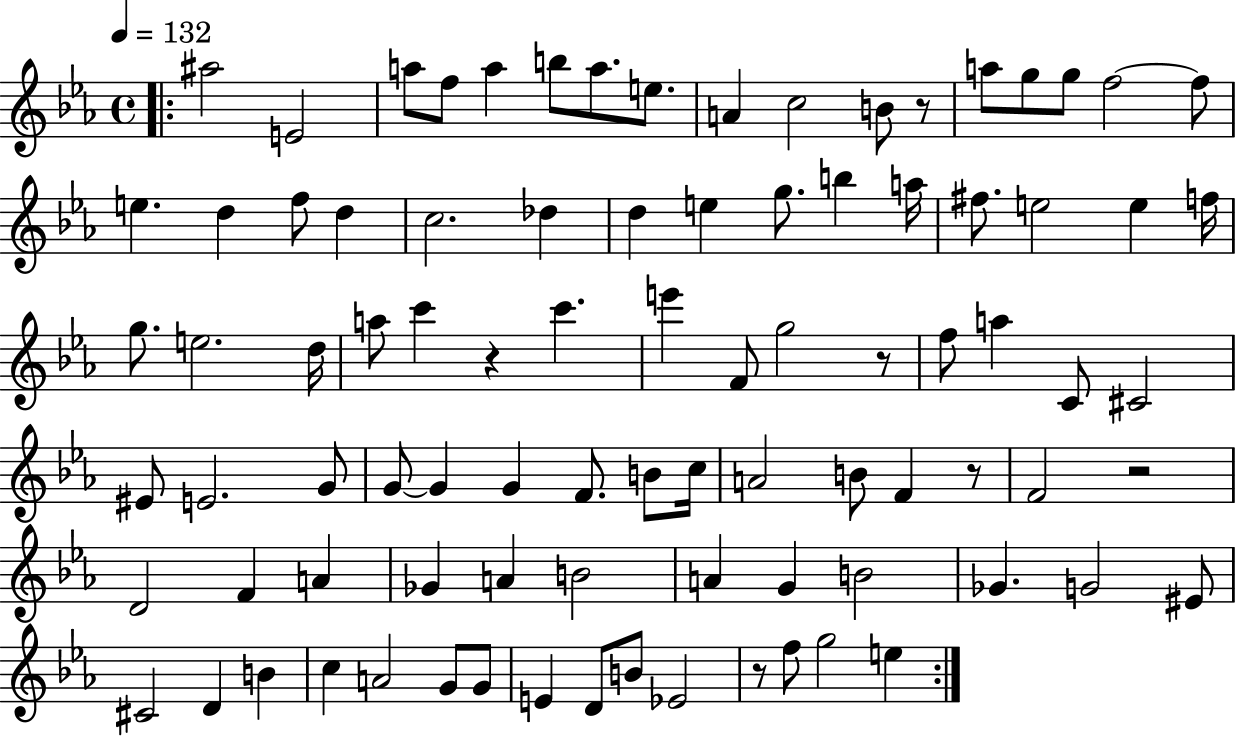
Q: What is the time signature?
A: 4/4